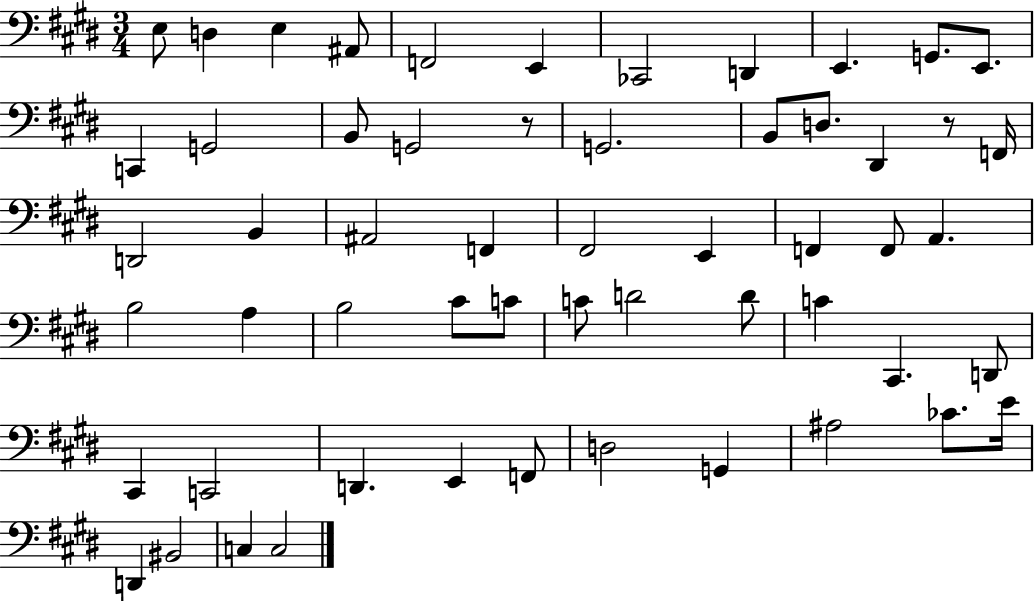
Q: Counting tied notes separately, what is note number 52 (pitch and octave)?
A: B#2